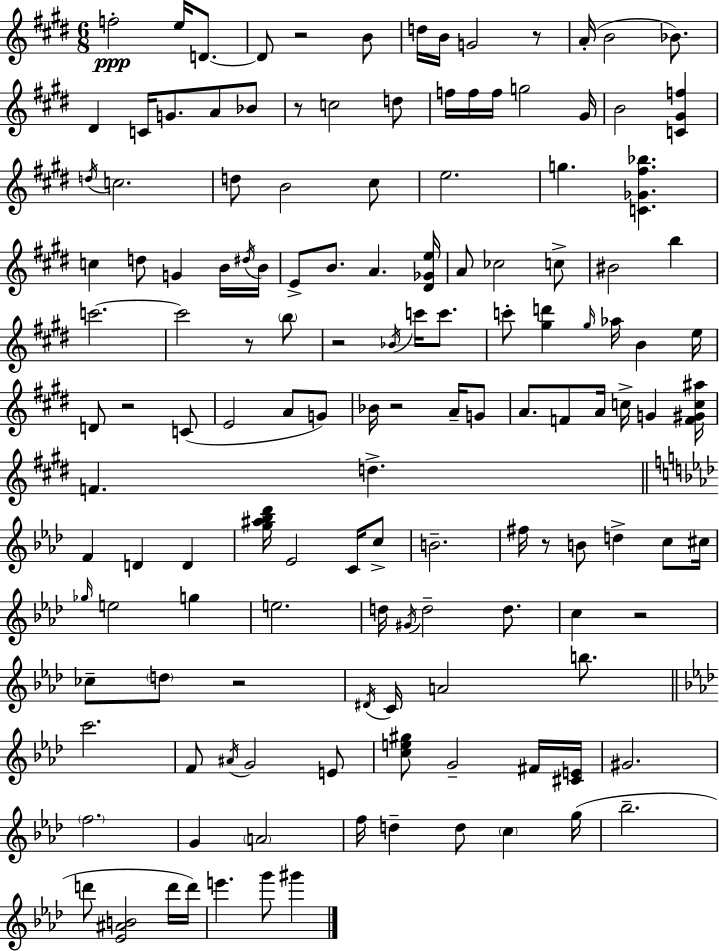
X:1
T:
M:6/8
L:1/8
K:E
!ppp!.=f4 e/2 =D3/2- | =D z4 B | =d/2 B/2 =G4 z | (.A/2 B4 _B3/2) |
D2 =C/2 =G3/2 A _B | z =c4 =d | =f/2 =f/2 =f/2 =g4 ^G/2 | B4 [=CG=f]2 |
{/=d/2} =c6 | =d B4 c | e6 | =g3 [=C_Gf_b]3 |
=c2 =d =G2 B/2 {/^d/2} B/2 | !accent!E B3/2 A3 [D_Ge]/2 | A _c4 !accent!=c | ^B4 =b2 |
=c'6- | =c'4 z b | z4 {/_B/2} =c'/2 =c'3/2 | .=c' [g=d']2 {g/2} _a/2 B2 e/2 |
=D z4 (=C | E4 A =G) | _B/2 z4 !tenuto!A/2 =G | A3/2 =F A/2 !accent!=c/2 =G2 [=F^G=c^a]/2 |
=F3 !accent!=d3 ||
K:Ab
F2 =D2 =D2 | [g^abd']/2 E4 C/2 !accent!c | !tenuto!=B6 | ^f/2 z =B !accent!=d2 c ^c/2 |
{_g/2} =e4 =g2 | =e6 | =d/2 {/^G/2} !tenuto!=d4 =d3/2 | c2 z4 |
!tenuto!_c =d z4 | {/^D/2} C/2 =A4 =b3/2 ||
K:Ab
c'6 | F {/^A/2} G4 =E | [c=e^g] !tenuto!=G4 ^F/2 [^C=E]/2 | ^G6 |
f6 | G2 =A4 | f/2 !tenuto!=d2 =d c2 (g/2 | !tenuto!b6 |
=d' [E^A=B]4 =d'/2 =d'/2) | =e'3 g' ^g'2 |]